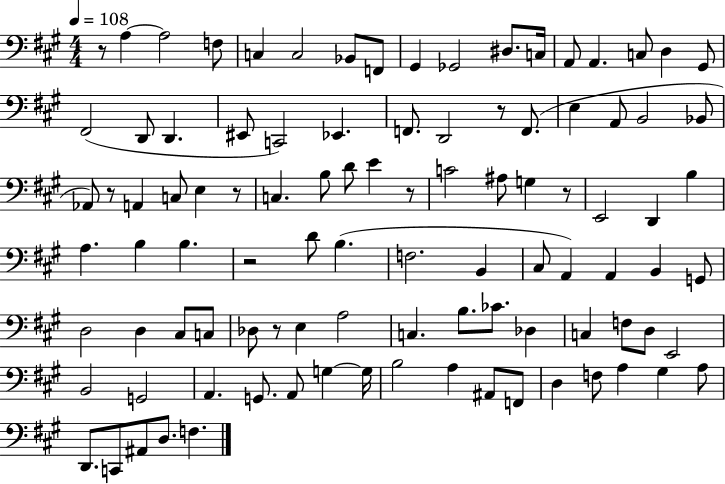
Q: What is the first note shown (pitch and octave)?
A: A3